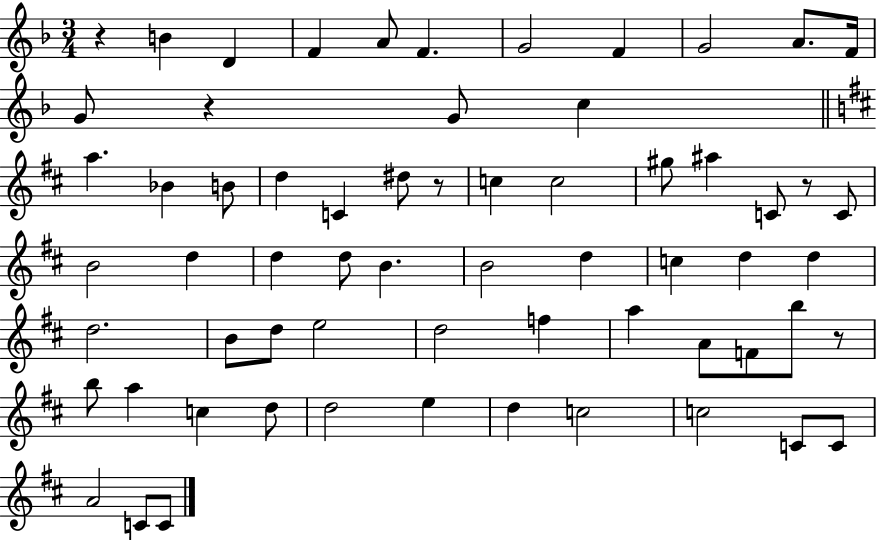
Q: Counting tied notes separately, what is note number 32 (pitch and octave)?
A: D5